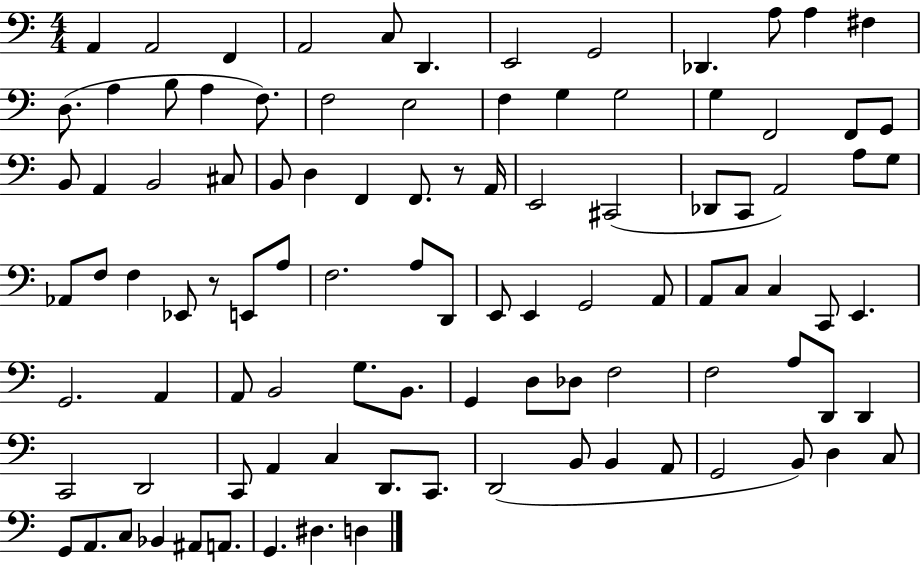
A2/q A2/h F2/q A2/h C3/e D2/q. E2/h G2/h Db2/q. A3/e A3/q F#3/q D3/e. A3/q B3/e A3/q F3/e. F3/h E3/h F3/q G3/q G3/h G3/q F2/h F2/e G2/e B2/e A2/q B2/h C#3/e B2/e D3/q F2/q F2/e. R/e A2/s E2/h C#2/h Db2/e C2/e A2/h A3/e G3/e Ab2/e F3/e F3/q Eb2/e R/e E2/e A3/e F3/h. A3/e D2/e E2/e E2/q G2/h A2/e A2/e C3/e C3/q C2/e E2/q. G2/h. A2/q A2/e B2/h G3/e. B2/e. G2/q D3/e Db3/e F3/h F3/h A3/e D2/e D2/q C2/h D2/h C2/e A2/q C3/q D2/e. C2/e. D2/h B2/e B2/q A2/e G2/h B2/e D3/q C3/e G2/e A2/e. C3/e Bb2/q A#2/e A2/e. G2/q. D#3/q. D3/q